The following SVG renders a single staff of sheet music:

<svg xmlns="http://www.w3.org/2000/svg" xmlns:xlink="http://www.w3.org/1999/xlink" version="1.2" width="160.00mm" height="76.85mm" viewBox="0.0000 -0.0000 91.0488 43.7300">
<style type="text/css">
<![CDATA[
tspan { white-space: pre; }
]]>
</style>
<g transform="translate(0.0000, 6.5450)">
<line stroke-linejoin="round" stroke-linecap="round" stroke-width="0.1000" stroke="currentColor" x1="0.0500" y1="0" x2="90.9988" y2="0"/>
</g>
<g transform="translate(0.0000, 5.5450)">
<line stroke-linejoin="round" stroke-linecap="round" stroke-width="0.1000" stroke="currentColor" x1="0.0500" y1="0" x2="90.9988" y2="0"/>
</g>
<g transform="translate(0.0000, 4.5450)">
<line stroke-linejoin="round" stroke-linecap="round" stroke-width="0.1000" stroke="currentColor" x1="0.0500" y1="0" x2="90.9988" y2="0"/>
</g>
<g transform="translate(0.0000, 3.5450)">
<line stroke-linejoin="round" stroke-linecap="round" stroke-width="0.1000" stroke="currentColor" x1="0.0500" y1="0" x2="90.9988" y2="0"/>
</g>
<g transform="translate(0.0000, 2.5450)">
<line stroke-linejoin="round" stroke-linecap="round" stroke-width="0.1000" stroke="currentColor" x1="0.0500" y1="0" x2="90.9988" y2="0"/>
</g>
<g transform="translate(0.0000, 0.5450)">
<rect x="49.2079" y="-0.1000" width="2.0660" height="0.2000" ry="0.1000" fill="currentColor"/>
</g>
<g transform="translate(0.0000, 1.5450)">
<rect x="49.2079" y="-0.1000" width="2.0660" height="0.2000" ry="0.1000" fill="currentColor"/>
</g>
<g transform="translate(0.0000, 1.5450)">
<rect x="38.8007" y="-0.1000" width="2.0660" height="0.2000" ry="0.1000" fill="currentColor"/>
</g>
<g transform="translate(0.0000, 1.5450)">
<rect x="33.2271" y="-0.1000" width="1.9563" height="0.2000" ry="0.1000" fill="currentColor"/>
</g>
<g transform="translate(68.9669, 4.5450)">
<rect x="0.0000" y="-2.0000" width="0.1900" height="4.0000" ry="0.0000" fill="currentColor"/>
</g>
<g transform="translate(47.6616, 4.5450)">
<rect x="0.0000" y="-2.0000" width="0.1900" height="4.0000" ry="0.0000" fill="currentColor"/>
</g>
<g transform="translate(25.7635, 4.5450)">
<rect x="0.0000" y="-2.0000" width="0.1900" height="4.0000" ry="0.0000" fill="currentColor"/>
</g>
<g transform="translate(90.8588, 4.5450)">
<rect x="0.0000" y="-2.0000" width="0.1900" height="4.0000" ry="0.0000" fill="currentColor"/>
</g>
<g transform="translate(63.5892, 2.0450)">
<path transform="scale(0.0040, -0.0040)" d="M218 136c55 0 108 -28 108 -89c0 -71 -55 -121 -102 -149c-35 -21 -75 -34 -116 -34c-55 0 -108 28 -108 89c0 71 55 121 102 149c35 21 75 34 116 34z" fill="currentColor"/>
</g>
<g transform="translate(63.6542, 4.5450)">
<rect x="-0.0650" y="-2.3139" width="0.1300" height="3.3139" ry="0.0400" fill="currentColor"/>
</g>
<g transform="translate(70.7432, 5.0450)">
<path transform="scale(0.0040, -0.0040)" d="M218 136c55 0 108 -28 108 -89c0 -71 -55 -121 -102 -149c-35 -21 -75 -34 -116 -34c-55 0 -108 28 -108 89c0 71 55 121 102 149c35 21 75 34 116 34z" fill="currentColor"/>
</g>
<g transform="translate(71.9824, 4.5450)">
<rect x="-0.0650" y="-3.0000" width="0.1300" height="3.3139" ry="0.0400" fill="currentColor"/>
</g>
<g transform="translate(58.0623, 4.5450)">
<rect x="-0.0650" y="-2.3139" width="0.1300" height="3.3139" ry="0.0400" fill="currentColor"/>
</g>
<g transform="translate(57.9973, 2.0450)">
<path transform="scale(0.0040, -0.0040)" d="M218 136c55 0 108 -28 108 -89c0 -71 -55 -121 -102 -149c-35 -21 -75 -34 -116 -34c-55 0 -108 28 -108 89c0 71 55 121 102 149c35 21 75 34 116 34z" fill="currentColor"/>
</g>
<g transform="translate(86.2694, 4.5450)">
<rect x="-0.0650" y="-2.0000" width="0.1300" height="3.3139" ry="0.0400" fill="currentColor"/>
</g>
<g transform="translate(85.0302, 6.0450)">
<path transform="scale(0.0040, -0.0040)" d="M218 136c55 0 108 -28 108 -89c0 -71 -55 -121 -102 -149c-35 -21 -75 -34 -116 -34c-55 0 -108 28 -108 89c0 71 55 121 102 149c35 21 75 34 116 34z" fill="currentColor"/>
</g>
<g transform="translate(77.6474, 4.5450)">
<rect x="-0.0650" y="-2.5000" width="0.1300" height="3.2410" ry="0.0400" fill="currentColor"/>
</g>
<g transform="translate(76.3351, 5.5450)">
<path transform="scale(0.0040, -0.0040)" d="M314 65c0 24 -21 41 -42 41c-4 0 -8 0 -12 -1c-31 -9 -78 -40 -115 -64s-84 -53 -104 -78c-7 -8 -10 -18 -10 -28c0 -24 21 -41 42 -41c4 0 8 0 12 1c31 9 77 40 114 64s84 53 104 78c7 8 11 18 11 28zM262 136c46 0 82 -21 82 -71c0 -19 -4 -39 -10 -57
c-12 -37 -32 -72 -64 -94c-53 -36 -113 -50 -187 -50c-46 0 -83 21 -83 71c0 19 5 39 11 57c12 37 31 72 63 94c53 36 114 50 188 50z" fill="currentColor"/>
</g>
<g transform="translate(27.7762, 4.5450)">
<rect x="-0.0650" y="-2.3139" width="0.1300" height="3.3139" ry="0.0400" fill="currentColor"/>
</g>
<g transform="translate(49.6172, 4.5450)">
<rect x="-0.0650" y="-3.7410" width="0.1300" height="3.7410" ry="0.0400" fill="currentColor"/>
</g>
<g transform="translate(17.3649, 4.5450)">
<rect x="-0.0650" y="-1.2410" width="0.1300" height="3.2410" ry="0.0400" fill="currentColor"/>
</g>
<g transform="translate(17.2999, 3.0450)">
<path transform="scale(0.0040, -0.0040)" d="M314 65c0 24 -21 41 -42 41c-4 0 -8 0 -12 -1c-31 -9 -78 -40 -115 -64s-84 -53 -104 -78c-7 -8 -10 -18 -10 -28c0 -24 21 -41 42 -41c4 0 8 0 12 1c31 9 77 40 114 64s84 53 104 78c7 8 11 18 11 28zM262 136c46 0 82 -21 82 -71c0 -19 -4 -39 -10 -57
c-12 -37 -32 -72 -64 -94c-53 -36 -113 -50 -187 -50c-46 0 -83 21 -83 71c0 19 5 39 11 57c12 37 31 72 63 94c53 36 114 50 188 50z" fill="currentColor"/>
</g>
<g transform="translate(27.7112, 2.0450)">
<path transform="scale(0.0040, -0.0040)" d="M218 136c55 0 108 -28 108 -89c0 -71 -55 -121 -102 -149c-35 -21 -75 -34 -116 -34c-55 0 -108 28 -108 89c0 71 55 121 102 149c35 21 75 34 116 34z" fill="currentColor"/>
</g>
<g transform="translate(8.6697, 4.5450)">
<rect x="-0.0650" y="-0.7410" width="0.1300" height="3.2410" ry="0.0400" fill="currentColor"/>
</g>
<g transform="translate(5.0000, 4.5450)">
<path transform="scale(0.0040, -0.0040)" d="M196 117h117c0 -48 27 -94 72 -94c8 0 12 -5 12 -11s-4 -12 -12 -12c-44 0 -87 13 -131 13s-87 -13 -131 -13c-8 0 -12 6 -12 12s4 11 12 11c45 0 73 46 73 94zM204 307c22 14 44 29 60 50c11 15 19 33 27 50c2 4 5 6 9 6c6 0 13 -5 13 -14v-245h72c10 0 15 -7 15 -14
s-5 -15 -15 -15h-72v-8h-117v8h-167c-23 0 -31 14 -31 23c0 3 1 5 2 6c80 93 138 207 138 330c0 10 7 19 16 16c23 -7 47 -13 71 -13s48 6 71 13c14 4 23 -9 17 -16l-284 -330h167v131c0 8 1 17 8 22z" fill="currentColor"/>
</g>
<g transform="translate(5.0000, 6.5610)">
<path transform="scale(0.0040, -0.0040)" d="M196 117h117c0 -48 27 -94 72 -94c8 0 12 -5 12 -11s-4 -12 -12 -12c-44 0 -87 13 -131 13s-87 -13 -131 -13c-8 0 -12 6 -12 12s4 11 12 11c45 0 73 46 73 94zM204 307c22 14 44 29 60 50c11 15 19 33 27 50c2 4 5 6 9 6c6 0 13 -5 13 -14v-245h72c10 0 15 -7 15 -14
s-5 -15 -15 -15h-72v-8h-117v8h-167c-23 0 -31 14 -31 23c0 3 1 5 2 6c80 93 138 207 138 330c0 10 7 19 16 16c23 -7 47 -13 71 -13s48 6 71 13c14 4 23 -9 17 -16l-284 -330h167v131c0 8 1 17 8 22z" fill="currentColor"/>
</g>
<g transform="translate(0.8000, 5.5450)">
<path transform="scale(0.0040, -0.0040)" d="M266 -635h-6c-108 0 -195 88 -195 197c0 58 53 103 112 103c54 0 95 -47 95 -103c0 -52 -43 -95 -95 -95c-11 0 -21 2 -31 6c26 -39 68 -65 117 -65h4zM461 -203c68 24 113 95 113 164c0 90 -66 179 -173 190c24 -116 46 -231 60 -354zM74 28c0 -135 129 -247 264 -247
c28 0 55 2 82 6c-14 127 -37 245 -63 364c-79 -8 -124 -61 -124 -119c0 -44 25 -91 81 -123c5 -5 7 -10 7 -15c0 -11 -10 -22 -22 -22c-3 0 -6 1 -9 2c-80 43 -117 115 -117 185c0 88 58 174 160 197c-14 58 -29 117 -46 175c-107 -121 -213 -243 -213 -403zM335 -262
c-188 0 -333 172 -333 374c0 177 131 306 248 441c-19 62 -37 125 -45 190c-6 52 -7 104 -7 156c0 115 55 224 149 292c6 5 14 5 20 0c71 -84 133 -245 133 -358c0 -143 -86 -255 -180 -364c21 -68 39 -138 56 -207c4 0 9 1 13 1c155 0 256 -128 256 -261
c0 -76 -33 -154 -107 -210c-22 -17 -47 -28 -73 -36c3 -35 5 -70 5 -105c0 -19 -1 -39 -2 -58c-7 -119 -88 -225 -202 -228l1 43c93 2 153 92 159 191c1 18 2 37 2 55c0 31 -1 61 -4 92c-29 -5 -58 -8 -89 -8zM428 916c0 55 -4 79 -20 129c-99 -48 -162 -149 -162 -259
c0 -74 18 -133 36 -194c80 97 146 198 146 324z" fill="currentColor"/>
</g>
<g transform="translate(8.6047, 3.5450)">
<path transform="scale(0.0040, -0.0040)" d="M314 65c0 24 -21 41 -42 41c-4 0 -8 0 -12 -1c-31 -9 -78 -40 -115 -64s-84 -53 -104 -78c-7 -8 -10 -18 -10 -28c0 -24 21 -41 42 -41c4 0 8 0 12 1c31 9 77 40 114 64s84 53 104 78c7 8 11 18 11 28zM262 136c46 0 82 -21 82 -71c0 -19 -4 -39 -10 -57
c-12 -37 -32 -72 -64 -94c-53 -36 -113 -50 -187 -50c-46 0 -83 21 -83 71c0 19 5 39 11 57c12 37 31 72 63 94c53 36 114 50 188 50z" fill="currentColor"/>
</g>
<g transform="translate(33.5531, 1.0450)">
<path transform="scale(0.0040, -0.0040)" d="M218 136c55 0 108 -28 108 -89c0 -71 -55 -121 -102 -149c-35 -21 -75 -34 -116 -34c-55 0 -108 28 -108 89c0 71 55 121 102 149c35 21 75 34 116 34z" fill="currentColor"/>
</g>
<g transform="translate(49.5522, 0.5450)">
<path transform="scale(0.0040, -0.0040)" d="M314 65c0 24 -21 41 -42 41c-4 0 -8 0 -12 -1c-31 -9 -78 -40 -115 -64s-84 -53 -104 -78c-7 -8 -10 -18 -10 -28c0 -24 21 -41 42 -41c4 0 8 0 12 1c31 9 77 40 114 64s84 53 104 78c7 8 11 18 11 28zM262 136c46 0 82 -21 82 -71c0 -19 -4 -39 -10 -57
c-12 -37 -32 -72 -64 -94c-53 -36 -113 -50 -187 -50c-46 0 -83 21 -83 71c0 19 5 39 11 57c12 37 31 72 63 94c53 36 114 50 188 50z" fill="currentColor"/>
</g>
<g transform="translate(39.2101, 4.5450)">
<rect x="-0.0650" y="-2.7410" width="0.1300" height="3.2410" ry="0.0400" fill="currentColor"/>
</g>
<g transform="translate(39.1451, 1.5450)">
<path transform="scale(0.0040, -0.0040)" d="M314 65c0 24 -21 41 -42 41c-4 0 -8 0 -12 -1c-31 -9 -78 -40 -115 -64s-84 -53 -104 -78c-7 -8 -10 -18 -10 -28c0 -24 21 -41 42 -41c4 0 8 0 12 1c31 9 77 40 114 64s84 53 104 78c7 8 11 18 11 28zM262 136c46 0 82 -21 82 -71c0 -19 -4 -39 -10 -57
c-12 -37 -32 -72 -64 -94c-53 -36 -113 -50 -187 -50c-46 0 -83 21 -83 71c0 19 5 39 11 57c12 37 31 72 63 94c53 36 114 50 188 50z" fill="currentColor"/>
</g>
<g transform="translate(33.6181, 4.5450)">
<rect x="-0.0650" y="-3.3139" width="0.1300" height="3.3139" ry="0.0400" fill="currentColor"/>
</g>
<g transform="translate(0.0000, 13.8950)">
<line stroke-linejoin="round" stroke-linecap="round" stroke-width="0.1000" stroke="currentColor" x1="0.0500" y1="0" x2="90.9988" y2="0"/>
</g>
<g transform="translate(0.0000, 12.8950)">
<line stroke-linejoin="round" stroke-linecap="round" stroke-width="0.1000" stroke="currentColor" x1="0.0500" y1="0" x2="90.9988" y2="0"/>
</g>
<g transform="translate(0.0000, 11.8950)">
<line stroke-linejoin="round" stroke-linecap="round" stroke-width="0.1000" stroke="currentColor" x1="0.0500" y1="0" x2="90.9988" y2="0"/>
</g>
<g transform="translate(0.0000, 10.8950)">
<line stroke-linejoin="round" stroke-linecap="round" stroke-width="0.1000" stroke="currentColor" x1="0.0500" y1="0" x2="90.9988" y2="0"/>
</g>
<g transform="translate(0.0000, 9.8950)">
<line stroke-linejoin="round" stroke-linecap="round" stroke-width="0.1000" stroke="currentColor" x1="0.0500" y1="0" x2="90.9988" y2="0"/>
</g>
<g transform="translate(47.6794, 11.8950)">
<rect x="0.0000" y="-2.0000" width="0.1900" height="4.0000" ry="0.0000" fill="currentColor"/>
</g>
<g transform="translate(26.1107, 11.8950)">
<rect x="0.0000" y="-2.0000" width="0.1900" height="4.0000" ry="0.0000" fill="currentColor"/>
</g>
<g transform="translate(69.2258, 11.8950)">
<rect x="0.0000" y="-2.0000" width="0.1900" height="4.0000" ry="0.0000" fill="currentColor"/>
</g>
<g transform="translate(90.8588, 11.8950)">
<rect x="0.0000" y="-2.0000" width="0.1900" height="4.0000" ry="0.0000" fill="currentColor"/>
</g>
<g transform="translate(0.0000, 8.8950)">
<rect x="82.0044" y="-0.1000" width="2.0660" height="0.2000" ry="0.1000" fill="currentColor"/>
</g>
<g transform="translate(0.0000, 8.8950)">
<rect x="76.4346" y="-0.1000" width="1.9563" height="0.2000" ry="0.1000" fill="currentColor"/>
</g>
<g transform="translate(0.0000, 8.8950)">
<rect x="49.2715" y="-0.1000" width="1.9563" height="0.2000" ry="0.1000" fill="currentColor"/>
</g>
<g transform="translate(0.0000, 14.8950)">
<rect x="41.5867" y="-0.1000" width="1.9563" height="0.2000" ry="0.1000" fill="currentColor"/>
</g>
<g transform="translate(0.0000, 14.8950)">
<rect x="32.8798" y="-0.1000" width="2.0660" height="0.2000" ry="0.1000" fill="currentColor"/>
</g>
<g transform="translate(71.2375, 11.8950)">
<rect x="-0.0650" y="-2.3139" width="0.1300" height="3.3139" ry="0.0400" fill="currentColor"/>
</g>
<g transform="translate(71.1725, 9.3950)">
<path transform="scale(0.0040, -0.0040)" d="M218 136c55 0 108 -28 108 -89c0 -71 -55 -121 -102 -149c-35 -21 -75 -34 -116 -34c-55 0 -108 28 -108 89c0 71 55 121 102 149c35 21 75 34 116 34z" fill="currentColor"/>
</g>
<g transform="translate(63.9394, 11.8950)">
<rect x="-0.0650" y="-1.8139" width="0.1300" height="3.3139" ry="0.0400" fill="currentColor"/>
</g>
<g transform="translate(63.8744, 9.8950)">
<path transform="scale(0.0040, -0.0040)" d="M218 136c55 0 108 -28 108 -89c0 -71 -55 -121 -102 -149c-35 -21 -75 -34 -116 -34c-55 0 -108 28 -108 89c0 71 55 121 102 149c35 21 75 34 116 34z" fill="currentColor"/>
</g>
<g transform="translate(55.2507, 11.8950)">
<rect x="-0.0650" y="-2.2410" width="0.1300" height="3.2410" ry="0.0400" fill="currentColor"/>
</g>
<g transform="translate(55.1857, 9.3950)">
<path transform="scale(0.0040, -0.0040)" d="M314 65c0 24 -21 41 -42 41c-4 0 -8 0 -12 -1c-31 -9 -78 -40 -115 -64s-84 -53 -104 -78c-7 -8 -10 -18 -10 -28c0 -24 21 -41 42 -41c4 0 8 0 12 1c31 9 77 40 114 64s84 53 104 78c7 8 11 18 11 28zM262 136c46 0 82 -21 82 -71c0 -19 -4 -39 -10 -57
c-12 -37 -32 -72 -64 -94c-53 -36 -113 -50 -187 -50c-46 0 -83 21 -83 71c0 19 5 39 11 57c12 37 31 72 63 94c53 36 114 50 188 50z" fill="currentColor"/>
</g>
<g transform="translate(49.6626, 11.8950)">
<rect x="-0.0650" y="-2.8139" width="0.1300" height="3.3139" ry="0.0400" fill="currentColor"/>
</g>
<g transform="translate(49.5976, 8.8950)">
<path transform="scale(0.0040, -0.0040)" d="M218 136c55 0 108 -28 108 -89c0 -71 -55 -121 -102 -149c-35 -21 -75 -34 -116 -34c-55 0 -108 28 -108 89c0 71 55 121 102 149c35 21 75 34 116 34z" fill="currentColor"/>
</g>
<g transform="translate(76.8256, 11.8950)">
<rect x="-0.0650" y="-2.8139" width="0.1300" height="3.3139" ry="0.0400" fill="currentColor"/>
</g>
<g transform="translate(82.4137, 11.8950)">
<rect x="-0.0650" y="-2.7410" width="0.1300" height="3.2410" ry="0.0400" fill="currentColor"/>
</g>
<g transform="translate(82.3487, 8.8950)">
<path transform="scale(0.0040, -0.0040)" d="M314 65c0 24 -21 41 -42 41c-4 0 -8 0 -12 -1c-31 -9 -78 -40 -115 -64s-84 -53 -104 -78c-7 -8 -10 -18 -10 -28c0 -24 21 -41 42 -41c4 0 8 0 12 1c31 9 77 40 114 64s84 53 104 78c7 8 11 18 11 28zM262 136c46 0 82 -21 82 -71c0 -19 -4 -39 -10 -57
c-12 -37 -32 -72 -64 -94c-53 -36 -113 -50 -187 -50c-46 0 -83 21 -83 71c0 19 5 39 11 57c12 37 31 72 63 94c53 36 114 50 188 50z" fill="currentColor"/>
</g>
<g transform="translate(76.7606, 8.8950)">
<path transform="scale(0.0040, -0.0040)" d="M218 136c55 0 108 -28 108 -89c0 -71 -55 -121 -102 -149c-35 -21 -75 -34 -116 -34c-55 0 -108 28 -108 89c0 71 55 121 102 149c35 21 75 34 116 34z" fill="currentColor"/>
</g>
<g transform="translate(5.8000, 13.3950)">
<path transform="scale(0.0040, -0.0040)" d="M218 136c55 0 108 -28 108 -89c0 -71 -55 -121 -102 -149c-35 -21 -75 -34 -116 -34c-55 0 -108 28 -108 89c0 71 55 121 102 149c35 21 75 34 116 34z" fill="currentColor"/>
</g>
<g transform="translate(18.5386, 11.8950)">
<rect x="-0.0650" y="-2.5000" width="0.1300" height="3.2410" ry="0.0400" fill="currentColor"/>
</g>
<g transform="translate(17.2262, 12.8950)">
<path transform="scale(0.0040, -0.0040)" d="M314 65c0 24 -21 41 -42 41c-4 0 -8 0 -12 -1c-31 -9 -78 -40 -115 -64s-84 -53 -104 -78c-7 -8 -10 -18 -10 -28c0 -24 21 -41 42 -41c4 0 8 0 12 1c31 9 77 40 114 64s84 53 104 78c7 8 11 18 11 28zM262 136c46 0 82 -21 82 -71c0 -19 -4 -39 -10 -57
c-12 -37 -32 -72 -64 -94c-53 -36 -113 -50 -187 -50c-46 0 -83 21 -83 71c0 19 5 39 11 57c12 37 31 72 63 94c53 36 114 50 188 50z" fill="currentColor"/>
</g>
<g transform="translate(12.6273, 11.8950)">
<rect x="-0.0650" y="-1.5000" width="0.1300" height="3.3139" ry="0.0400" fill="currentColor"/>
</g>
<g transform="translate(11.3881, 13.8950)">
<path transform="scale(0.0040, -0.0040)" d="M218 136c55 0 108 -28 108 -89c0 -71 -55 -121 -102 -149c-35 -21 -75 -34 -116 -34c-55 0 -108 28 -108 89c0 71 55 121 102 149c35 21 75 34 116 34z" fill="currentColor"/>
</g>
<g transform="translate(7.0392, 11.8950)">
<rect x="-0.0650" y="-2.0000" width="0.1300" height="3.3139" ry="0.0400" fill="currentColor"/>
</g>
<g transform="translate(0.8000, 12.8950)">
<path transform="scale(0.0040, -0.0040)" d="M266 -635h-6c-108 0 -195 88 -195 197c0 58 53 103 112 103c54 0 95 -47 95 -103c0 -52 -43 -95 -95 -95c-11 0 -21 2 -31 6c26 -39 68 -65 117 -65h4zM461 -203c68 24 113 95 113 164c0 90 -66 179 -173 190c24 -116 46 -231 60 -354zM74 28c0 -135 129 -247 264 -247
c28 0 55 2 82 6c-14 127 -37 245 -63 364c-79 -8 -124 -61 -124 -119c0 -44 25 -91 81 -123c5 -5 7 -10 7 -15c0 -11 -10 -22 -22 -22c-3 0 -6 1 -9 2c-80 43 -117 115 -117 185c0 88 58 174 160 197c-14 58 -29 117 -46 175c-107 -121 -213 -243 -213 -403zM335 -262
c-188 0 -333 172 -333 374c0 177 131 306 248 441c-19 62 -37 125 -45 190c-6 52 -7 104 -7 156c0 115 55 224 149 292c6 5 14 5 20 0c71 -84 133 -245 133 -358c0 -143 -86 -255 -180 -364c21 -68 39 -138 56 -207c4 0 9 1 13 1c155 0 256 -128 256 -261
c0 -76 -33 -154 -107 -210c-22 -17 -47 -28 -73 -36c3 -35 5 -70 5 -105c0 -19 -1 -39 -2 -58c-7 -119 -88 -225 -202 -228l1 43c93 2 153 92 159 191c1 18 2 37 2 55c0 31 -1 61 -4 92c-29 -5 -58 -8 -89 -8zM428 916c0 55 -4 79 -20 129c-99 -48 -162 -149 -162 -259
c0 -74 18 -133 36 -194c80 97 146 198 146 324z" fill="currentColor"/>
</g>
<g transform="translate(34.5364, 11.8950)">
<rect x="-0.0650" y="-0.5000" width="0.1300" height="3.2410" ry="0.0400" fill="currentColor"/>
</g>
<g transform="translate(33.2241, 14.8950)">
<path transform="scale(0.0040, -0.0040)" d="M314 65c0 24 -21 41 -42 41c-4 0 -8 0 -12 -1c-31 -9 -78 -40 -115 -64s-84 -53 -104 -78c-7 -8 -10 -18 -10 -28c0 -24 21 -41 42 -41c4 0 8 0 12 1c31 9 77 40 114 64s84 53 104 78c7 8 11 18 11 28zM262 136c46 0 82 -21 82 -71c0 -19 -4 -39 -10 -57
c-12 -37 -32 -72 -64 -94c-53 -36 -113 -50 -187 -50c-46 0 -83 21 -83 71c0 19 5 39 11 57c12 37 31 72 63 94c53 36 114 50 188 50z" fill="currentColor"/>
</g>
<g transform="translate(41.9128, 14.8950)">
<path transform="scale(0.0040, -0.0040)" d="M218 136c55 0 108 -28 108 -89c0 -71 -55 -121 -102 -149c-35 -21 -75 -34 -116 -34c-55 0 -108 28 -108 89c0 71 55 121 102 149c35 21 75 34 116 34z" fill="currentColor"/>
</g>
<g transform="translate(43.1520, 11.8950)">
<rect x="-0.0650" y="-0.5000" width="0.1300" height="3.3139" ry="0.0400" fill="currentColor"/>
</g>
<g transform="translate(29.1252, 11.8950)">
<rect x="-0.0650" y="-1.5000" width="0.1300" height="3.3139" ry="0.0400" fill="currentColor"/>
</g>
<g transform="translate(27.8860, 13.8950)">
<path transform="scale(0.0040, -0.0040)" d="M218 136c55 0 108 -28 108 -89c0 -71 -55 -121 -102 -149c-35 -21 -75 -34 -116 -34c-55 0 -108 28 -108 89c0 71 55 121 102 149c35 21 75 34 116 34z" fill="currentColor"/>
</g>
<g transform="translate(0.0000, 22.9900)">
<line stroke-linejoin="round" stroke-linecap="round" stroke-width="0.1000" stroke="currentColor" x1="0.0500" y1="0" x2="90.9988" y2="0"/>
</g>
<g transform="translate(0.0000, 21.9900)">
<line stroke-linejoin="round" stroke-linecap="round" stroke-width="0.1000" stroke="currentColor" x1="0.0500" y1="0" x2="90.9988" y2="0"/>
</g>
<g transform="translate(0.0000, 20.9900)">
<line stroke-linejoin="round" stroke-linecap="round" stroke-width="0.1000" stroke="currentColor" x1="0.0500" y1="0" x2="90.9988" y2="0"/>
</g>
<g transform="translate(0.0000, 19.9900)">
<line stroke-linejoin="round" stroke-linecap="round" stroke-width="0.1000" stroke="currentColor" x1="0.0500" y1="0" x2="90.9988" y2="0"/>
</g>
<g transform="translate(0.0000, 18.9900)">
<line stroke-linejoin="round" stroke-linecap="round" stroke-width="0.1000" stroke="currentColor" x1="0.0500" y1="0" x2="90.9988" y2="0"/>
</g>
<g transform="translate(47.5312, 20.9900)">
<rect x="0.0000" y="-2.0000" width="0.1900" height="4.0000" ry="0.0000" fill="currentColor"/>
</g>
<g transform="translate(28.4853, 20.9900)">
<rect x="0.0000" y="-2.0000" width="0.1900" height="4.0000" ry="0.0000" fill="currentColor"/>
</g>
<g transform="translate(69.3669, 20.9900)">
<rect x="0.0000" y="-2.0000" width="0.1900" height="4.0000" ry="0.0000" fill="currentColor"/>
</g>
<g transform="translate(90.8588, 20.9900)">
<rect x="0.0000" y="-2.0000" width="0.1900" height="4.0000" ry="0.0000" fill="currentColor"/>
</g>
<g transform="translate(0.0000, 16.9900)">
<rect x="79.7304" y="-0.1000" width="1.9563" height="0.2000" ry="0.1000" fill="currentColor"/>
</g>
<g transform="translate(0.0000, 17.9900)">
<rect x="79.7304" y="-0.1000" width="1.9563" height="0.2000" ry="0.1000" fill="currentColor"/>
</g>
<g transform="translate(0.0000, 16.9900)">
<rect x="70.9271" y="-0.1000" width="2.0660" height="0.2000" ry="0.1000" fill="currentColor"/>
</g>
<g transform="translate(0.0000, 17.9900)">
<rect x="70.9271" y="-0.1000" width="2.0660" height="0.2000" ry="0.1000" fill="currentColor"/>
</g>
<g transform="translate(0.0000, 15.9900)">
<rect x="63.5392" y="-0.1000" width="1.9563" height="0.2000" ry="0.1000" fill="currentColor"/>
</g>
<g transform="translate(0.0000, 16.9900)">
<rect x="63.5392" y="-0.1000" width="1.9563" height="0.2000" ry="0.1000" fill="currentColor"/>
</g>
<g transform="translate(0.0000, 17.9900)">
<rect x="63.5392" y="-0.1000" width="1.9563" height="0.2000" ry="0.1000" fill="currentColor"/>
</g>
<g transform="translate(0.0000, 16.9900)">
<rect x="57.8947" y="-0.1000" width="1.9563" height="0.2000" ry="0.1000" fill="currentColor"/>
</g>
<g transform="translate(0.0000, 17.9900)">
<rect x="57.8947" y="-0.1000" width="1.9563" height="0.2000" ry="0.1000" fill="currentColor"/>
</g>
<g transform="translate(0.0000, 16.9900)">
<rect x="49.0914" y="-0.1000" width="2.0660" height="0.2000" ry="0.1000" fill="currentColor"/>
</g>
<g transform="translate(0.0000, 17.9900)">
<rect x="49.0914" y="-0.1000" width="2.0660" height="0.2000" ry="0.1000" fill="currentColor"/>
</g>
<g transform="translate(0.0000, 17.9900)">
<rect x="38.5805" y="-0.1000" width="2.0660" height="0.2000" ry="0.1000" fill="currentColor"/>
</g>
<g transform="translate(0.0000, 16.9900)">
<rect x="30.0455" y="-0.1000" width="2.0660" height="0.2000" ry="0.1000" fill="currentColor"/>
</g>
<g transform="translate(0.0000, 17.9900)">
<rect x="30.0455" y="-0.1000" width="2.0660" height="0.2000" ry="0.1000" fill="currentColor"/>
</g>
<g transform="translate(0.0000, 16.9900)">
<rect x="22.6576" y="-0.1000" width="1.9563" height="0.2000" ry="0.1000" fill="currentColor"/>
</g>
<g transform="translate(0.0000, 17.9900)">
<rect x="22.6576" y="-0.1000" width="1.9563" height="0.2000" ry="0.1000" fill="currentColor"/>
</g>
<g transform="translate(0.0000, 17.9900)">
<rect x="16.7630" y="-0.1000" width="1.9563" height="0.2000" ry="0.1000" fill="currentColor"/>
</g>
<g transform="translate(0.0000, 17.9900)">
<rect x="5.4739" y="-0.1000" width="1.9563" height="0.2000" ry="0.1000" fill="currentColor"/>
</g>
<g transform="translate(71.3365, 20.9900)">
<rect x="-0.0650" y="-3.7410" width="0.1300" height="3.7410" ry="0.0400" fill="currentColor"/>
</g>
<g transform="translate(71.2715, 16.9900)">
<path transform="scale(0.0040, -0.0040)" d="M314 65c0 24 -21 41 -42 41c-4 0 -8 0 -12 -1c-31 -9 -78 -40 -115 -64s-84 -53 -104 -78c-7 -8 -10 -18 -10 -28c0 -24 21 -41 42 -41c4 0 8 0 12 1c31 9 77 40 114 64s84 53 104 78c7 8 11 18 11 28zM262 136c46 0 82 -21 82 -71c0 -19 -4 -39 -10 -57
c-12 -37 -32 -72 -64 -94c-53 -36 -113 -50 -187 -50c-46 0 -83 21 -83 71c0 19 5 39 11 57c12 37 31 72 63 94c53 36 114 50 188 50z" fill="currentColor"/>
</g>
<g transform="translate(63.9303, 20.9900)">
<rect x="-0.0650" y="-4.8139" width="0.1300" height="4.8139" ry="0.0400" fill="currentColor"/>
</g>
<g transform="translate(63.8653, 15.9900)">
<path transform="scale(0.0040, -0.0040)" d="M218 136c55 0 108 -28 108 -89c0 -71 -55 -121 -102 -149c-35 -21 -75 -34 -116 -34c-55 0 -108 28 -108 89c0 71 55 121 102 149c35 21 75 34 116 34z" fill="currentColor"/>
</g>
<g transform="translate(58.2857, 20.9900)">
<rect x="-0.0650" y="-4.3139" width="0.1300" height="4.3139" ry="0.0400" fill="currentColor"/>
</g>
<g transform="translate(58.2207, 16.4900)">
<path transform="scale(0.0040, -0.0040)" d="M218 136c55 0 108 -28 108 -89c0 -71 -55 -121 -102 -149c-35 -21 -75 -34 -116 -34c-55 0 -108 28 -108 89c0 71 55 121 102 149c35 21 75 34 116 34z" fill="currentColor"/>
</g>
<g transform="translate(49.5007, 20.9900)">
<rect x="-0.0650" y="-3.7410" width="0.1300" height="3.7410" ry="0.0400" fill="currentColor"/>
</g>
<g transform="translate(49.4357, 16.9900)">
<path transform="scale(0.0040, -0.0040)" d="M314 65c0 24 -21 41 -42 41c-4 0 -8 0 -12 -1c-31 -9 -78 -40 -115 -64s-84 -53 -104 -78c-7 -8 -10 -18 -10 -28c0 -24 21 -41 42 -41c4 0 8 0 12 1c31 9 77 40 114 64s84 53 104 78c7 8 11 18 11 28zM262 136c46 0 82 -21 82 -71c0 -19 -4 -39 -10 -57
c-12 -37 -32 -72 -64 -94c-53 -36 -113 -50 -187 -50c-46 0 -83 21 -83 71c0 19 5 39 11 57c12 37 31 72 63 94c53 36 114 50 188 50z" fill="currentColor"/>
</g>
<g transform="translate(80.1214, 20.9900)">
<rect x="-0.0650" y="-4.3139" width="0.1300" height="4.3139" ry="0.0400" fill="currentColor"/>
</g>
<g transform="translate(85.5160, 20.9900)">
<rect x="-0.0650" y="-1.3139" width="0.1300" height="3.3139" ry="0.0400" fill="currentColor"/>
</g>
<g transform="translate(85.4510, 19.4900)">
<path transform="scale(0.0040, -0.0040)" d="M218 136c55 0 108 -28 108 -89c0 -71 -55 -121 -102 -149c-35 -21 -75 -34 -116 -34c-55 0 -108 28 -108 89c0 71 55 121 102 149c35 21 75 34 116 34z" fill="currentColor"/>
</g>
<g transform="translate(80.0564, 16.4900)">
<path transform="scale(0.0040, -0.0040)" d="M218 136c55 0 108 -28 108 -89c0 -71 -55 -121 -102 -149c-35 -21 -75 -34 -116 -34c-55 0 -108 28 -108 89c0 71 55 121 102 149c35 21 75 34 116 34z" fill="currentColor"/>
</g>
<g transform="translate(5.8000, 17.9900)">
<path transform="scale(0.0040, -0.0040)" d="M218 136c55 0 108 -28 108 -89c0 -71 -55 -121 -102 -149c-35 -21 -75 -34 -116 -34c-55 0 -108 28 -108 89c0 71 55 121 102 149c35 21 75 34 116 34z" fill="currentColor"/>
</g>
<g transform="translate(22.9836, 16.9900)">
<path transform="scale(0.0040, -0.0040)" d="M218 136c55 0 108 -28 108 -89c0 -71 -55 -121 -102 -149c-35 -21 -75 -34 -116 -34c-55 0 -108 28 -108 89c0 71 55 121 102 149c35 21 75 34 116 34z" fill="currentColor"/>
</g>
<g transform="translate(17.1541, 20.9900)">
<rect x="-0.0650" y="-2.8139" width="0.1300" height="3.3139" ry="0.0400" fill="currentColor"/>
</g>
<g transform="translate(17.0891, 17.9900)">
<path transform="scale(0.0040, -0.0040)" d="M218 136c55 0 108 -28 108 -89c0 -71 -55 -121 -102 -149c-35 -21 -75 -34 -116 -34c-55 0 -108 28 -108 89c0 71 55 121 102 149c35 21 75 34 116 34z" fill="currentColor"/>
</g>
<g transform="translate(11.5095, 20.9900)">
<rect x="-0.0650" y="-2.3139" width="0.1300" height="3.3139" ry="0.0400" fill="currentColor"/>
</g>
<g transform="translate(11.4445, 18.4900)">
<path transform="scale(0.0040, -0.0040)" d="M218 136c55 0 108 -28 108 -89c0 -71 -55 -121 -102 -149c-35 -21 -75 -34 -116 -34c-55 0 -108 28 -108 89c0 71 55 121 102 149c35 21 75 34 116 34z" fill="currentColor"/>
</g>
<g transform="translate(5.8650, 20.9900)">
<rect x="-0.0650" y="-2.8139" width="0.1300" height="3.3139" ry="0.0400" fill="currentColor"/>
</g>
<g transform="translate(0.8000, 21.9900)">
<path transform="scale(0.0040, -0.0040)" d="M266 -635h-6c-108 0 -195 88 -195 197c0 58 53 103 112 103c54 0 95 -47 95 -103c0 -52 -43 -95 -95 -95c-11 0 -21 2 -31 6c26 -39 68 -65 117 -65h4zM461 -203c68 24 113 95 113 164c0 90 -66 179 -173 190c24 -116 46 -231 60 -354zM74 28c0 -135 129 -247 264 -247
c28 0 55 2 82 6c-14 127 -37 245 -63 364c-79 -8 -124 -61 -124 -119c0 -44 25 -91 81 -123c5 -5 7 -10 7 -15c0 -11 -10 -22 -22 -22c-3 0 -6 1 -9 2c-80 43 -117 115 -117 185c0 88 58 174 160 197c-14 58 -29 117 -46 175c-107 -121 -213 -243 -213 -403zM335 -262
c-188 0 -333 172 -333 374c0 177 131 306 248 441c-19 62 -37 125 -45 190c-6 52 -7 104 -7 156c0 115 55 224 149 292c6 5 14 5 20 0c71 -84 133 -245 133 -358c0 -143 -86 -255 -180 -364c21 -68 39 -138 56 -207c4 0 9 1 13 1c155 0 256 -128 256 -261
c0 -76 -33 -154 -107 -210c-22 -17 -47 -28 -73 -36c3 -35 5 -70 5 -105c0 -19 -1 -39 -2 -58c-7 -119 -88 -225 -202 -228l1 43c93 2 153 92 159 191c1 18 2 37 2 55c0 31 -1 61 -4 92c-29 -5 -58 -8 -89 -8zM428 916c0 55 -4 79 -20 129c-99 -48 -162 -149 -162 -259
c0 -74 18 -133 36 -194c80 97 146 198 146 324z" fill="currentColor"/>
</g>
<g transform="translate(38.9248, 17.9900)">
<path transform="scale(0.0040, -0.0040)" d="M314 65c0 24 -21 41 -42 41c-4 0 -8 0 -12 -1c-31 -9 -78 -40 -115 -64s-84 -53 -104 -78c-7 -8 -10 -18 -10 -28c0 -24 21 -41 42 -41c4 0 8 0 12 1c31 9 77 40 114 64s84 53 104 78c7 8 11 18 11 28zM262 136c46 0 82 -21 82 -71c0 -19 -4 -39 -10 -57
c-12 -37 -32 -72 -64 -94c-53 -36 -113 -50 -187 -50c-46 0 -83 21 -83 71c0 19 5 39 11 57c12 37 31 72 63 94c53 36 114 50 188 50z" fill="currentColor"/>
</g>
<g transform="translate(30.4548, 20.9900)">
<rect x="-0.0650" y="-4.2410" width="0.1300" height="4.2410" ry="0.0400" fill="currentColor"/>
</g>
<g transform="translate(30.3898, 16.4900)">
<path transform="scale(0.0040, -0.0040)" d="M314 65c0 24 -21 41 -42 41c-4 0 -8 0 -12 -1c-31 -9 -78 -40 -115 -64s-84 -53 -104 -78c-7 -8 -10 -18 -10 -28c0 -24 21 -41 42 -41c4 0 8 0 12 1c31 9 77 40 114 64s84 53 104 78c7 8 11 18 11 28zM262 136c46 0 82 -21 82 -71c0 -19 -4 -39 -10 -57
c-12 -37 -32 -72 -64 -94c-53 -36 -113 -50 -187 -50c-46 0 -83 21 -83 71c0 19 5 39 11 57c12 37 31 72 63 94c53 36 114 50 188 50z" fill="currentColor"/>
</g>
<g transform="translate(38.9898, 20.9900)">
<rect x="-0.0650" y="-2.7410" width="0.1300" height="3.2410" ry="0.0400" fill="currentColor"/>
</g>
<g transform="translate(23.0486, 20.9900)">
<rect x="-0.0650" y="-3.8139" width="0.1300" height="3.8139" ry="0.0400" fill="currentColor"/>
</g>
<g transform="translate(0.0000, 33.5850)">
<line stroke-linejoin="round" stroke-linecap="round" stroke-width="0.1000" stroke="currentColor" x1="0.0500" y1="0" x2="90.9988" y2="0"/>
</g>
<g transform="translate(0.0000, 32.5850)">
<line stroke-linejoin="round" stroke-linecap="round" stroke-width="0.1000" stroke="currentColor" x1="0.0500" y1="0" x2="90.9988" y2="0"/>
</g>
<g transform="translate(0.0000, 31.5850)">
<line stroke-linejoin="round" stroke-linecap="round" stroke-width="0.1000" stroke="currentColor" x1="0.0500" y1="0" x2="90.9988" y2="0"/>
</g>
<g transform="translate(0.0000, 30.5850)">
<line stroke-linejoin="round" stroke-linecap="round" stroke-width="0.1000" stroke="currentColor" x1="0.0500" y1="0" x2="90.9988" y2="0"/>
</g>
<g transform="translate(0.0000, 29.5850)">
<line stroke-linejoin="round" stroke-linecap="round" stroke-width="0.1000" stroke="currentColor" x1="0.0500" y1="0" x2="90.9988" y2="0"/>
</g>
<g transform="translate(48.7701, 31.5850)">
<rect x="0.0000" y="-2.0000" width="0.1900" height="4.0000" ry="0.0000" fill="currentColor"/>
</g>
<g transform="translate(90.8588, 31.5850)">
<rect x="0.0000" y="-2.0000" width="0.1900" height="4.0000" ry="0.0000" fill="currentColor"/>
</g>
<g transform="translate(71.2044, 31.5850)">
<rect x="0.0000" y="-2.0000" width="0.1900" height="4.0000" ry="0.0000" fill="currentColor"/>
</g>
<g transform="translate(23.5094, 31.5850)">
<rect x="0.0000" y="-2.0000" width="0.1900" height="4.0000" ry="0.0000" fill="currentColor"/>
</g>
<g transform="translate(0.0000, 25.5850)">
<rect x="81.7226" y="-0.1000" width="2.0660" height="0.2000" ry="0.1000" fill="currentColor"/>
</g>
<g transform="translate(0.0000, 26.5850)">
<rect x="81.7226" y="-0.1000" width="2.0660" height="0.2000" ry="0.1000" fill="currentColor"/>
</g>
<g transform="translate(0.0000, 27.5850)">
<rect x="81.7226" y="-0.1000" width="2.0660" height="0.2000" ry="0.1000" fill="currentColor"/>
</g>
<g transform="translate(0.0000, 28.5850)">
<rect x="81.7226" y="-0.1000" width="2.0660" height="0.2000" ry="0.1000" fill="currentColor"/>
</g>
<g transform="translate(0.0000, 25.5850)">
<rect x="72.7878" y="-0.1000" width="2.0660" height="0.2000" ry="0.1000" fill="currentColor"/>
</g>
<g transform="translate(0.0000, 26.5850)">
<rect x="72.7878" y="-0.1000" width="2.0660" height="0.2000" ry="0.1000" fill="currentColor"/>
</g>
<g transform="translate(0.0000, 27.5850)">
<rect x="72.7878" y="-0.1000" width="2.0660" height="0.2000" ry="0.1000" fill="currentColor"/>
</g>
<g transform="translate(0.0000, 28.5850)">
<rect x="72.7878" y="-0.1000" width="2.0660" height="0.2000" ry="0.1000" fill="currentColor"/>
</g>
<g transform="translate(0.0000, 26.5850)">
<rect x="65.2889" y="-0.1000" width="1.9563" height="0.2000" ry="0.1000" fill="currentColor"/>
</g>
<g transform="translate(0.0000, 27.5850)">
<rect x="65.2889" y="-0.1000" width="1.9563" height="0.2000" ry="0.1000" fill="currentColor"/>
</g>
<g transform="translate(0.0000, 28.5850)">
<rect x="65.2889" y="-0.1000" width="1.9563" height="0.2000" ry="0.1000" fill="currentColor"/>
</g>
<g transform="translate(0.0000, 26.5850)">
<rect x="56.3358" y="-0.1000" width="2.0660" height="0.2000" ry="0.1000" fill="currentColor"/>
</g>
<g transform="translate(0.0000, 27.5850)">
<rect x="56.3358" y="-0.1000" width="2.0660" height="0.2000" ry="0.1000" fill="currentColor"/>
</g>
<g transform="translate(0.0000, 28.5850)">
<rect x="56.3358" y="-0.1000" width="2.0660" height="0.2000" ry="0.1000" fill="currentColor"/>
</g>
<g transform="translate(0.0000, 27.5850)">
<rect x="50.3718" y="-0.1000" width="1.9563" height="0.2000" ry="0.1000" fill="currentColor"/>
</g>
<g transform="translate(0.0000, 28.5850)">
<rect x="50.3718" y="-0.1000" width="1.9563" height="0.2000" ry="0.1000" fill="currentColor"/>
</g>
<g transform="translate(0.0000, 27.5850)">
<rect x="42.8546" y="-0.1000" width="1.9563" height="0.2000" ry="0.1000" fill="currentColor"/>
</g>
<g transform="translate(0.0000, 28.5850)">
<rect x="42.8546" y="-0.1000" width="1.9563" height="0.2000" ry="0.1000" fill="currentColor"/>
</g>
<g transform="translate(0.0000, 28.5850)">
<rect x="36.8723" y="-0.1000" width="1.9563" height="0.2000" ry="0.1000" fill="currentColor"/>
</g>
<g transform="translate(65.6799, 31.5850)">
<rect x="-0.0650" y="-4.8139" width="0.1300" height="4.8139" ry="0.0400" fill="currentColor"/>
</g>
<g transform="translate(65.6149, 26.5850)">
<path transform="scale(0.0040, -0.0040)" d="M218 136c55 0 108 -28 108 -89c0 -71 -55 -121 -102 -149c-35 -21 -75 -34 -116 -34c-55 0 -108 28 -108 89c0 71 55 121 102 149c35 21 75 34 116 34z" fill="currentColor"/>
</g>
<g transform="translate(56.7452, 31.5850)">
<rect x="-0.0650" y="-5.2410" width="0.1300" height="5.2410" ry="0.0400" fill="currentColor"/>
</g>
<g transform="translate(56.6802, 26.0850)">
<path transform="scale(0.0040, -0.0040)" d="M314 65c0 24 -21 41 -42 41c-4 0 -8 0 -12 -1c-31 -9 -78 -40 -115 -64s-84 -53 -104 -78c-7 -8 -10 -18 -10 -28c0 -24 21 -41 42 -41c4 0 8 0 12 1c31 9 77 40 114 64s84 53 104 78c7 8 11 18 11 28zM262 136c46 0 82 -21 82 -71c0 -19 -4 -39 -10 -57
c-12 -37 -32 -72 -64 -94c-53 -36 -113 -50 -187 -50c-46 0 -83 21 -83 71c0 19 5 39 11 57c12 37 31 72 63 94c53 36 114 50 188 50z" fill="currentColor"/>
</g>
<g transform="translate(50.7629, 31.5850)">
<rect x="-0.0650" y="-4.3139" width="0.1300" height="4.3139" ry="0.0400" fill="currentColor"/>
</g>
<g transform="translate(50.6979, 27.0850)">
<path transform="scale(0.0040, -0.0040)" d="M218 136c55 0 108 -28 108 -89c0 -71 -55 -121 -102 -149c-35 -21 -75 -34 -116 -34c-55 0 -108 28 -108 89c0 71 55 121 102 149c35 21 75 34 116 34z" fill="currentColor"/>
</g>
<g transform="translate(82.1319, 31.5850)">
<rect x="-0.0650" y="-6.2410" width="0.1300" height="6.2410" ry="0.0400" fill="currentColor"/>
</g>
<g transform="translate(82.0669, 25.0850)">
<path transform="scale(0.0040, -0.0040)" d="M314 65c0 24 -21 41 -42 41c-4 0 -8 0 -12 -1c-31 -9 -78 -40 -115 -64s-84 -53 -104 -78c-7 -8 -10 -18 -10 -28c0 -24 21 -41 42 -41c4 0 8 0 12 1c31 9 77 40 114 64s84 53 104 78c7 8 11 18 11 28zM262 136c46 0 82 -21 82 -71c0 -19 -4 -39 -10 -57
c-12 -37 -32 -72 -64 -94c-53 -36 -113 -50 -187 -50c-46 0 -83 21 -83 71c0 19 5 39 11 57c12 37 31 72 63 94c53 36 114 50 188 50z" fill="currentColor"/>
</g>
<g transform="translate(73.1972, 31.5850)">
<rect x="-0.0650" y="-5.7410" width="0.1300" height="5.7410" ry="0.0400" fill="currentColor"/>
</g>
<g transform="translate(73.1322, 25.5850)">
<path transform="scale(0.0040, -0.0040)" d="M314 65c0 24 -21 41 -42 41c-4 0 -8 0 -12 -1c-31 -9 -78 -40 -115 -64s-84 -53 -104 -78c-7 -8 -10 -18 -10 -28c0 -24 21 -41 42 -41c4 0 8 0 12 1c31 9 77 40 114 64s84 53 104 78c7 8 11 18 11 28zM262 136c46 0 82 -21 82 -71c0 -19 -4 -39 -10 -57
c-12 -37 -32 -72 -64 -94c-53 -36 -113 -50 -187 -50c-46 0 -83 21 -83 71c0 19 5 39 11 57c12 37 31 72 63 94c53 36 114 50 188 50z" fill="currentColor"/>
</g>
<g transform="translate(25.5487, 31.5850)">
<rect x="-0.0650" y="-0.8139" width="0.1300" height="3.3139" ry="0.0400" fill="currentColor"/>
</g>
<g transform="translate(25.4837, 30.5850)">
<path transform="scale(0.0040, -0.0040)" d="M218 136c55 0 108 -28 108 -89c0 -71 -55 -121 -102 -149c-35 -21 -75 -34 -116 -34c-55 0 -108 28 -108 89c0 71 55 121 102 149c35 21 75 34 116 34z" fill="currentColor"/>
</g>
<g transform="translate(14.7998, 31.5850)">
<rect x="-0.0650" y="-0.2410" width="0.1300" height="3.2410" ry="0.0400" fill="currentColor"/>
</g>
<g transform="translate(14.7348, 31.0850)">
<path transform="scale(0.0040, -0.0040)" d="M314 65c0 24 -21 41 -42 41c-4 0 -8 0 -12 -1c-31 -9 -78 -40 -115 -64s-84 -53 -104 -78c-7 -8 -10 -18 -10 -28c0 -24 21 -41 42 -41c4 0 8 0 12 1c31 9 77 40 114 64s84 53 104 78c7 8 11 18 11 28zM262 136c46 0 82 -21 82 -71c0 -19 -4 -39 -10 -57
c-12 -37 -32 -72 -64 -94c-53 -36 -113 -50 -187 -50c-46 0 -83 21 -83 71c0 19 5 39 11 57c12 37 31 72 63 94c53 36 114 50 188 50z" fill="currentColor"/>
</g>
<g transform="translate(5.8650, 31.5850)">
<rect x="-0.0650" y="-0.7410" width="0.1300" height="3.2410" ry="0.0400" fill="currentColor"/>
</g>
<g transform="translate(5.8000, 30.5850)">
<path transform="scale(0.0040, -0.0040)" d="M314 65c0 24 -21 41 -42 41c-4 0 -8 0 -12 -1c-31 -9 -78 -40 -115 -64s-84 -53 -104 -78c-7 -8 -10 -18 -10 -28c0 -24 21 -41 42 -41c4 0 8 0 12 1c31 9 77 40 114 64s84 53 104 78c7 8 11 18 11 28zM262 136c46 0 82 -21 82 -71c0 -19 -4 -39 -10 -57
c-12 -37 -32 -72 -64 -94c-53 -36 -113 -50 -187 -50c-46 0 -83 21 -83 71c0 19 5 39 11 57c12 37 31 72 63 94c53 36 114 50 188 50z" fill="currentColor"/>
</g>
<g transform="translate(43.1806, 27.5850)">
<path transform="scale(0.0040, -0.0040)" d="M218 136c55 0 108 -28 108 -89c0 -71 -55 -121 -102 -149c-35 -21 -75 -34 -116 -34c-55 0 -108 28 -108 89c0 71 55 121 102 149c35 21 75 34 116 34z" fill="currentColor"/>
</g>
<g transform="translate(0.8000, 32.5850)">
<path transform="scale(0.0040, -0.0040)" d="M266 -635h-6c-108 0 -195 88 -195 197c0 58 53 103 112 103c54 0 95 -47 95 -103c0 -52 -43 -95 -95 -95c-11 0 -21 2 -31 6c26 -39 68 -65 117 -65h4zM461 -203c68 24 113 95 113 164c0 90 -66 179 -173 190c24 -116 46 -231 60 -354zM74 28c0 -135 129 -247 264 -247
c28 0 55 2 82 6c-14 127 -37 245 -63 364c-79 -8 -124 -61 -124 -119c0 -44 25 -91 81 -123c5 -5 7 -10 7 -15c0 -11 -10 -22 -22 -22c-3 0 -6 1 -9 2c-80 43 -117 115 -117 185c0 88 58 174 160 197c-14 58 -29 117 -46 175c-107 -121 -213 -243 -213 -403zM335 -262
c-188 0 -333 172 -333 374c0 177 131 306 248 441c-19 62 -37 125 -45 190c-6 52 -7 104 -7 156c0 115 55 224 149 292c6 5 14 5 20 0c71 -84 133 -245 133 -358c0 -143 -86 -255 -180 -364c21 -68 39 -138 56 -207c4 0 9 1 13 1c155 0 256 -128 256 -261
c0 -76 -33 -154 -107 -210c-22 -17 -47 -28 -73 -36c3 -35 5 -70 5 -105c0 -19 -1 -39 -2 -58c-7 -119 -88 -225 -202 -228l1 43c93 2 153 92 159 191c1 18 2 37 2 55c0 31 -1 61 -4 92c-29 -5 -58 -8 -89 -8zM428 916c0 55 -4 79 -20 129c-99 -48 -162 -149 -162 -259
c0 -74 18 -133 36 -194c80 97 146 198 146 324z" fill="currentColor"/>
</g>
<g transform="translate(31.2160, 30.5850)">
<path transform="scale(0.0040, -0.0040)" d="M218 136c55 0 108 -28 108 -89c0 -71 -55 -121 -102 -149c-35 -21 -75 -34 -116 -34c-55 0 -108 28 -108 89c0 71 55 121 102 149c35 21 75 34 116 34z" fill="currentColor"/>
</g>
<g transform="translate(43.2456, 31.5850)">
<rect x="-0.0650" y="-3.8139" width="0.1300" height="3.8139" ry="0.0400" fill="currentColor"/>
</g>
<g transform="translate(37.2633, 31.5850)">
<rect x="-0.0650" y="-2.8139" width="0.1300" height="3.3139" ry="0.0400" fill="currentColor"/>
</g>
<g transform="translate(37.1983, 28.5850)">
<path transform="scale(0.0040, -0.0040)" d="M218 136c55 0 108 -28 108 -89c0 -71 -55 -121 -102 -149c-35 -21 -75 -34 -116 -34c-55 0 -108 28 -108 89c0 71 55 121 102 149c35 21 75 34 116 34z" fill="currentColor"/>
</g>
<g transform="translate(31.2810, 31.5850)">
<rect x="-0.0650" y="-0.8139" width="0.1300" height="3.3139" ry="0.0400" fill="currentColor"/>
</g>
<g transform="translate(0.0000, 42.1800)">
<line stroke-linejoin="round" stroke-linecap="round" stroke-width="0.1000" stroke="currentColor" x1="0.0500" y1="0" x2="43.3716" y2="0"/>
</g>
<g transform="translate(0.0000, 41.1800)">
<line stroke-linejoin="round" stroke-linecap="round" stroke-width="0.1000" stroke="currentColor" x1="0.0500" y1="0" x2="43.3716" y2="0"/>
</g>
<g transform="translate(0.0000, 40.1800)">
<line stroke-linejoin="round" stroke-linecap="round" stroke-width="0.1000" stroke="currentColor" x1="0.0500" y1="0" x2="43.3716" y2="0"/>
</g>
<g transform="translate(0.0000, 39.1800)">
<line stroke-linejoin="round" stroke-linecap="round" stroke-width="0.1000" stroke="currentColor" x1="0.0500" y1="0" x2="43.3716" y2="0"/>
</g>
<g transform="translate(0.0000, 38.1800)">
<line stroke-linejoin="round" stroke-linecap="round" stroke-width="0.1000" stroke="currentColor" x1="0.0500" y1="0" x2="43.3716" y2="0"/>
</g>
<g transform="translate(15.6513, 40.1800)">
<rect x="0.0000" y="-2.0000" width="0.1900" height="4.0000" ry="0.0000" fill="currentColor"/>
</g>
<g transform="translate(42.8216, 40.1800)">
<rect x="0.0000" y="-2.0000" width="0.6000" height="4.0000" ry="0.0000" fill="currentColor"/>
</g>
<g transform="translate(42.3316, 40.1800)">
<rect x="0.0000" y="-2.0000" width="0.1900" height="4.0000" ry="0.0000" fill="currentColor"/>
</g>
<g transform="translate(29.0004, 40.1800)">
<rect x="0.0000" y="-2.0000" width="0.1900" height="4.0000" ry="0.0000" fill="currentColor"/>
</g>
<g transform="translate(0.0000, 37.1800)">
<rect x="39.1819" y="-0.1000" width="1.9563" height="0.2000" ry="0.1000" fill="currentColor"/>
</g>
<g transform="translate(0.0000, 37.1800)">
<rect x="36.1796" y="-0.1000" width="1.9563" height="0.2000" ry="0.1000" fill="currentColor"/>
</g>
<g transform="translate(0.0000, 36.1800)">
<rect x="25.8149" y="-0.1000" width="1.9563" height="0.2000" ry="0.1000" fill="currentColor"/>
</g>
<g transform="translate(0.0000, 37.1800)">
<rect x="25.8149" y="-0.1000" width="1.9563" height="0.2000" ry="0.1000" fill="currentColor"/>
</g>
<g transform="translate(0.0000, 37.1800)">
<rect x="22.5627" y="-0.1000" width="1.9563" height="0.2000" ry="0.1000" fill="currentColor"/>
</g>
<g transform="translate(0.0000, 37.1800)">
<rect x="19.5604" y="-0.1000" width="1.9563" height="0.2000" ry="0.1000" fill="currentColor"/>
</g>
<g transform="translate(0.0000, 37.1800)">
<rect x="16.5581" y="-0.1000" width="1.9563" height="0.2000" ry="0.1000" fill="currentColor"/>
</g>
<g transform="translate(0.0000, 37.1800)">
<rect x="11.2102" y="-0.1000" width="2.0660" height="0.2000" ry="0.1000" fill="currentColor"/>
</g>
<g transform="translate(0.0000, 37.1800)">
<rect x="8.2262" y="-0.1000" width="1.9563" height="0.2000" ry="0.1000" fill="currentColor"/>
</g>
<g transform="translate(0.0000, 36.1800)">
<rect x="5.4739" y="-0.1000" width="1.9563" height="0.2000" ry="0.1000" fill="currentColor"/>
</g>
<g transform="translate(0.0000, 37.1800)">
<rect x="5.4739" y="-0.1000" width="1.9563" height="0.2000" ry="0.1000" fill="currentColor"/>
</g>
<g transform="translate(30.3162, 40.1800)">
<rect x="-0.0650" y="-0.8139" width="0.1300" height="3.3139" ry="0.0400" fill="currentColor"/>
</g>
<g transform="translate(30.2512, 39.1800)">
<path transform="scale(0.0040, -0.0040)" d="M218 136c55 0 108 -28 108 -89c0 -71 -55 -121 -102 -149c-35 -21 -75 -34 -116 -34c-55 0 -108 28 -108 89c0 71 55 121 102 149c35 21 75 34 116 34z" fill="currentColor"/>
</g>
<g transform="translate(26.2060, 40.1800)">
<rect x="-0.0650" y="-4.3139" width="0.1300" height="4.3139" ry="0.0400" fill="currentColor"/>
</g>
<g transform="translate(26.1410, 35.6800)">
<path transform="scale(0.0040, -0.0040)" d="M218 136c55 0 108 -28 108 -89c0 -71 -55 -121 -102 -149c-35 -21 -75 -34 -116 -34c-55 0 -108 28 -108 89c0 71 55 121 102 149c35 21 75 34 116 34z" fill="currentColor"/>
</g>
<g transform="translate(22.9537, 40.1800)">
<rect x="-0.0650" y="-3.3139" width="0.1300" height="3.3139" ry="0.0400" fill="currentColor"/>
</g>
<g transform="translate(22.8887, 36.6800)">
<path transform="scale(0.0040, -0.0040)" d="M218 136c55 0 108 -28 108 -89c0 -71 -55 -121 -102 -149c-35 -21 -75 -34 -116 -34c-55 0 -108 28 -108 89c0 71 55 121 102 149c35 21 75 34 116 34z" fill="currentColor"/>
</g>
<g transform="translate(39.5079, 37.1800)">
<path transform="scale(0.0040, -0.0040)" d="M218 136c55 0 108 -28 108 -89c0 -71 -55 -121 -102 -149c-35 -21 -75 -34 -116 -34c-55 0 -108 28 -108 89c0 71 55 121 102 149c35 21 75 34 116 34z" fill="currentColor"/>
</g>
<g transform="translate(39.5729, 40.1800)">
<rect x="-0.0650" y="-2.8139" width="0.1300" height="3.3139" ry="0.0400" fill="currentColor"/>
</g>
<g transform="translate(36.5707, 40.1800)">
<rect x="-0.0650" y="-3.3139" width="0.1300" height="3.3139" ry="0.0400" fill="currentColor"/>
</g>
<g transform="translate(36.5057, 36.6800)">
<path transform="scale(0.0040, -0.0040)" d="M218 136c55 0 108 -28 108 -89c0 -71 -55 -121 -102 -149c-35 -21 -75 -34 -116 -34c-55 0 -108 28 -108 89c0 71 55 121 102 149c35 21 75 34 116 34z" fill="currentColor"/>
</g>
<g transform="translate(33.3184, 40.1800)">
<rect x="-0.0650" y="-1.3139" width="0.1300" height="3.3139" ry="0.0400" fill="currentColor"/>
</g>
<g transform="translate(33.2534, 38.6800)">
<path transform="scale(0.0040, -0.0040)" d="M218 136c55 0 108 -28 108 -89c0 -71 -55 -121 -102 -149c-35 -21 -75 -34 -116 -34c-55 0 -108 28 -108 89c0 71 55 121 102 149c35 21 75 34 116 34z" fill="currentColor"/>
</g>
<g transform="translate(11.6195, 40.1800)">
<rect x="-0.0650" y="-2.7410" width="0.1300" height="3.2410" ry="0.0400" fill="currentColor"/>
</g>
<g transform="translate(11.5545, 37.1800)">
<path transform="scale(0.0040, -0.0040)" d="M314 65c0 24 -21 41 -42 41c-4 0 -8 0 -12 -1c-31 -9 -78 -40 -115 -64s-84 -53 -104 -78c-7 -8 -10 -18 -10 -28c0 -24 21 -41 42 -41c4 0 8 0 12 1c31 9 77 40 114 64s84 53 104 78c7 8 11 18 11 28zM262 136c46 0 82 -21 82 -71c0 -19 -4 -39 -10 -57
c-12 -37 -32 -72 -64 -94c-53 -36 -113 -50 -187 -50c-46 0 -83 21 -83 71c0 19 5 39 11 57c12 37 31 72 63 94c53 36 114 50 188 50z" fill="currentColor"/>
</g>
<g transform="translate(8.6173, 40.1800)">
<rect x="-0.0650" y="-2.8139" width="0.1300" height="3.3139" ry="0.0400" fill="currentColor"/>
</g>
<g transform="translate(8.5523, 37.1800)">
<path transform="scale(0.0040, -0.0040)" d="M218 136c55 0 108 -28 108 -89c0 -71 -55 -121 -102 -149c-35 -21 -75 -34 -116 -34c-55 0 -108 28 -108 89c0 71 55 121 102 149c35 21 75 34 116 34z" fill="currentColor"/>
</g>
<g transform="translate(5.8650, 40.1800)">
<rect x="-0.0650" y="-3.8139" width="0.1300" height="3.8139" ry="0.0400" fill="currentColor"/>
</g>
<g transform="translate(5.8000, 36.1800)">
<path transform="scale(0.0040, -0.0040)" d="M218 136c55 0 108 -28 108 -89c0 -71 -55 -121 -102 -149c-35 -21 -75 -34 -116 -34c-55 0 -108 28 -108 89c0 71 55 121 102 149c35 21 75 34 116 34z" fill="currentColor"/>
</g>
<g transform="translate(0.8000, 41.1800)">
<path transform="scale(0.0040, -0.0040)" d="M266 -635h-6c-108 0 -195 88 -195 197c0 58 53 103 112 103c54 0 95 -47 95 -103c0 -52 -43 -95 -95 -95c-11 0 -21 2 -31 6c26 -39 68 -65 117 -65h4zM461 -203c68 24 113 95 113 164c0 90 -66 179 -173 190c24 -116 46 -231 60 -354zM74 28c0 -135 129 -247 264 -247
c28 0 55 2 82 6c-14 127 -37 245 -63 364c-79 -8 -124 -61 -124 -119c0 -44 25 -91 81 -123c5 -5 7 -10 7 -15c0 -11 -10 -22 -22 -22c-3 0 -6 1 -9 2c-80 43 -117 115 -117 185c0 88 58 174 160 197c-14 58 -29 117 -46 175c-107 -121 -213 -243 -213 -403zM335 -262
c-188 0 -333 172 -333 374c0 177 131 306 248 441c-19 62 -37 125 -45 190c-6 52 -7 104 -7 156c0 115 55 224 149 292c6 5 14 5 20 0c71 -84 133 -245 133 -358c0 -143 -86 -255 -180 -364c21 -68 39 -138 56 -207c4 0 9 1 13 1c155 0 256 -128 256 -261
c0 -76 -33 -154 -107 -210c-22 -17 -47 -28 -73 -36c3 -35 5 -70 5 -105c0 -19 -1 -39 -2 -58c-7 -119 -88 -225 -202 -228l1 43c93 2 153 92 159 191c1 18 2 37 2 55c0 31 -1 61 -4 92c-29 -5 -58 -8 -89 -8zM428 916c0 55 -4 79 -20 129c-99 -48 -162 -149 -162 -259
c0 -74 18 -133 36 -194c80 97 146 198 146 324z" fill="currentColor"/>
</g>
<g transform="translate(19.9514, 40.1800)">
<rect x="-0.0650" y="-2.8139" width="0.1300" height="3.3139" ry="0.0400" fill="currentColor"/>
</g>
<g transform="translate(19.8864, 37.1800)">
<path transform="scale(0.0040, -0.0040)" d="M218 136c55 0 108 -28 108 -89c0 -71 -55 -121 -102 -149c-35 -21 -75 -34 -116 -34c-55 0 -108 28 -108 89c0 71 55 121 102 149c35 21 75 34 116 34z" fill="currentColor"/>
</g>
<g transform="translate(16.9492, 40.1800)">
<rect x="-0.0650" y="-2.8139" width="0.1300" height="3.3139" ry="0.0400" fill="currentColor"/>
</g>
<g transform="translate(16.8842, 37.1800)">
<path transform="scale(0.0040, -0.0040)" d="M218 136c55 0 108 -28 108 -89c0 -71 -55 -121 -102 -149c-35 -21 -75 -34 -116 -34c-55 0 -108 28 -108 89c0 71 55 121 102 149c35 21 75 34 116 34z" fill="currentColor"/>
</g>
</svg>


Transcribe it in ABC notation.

X:1
T:
M:4/4
L:1/8
K:C
d4 e4 | g2 b2 a4 | c'4 g2 g2 | A2 G4 F2 |
F2 E2 G4 | E2 C4 C2 | a2 g4 f2 | g2 a2 a4 |
a2 g2 a2 c'2 | d'4 a4 | c'4 d'2 e'2 | c'4 d'2 e2 |
d4 c4 | d2 d2 a2 c'2 | d'2 f'4 e'2 | g'4 a'4 |
c'2 a2 a4 | a2 a2 b2 d'2 | d2 e2 b2 a2 |]